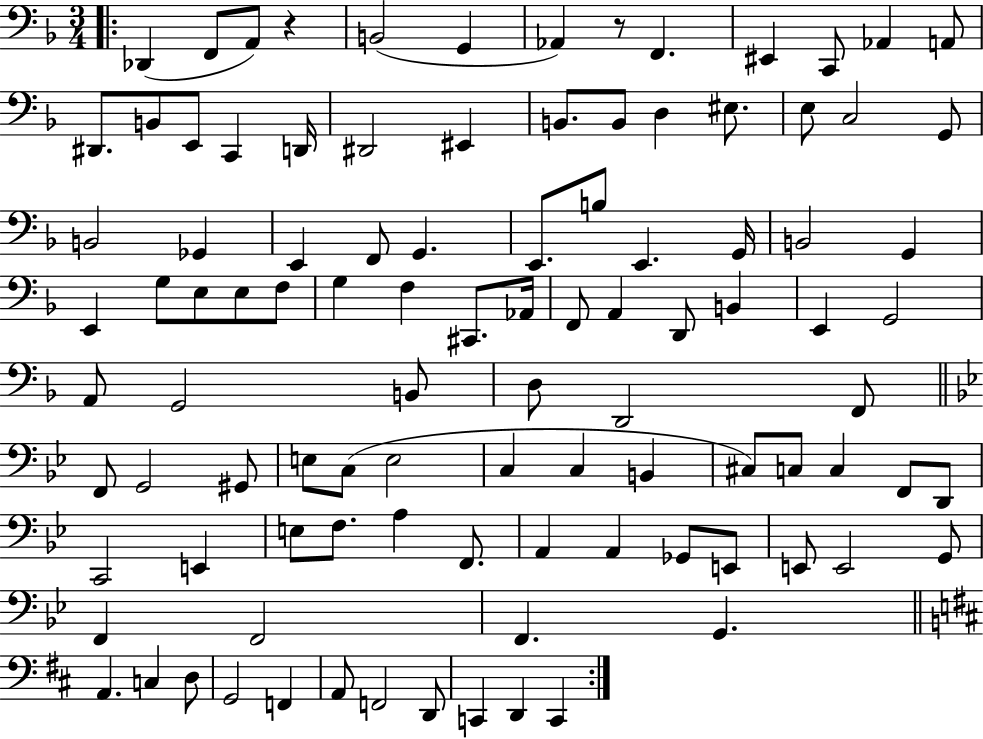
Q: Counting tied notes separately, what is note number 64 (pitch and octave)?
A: C3